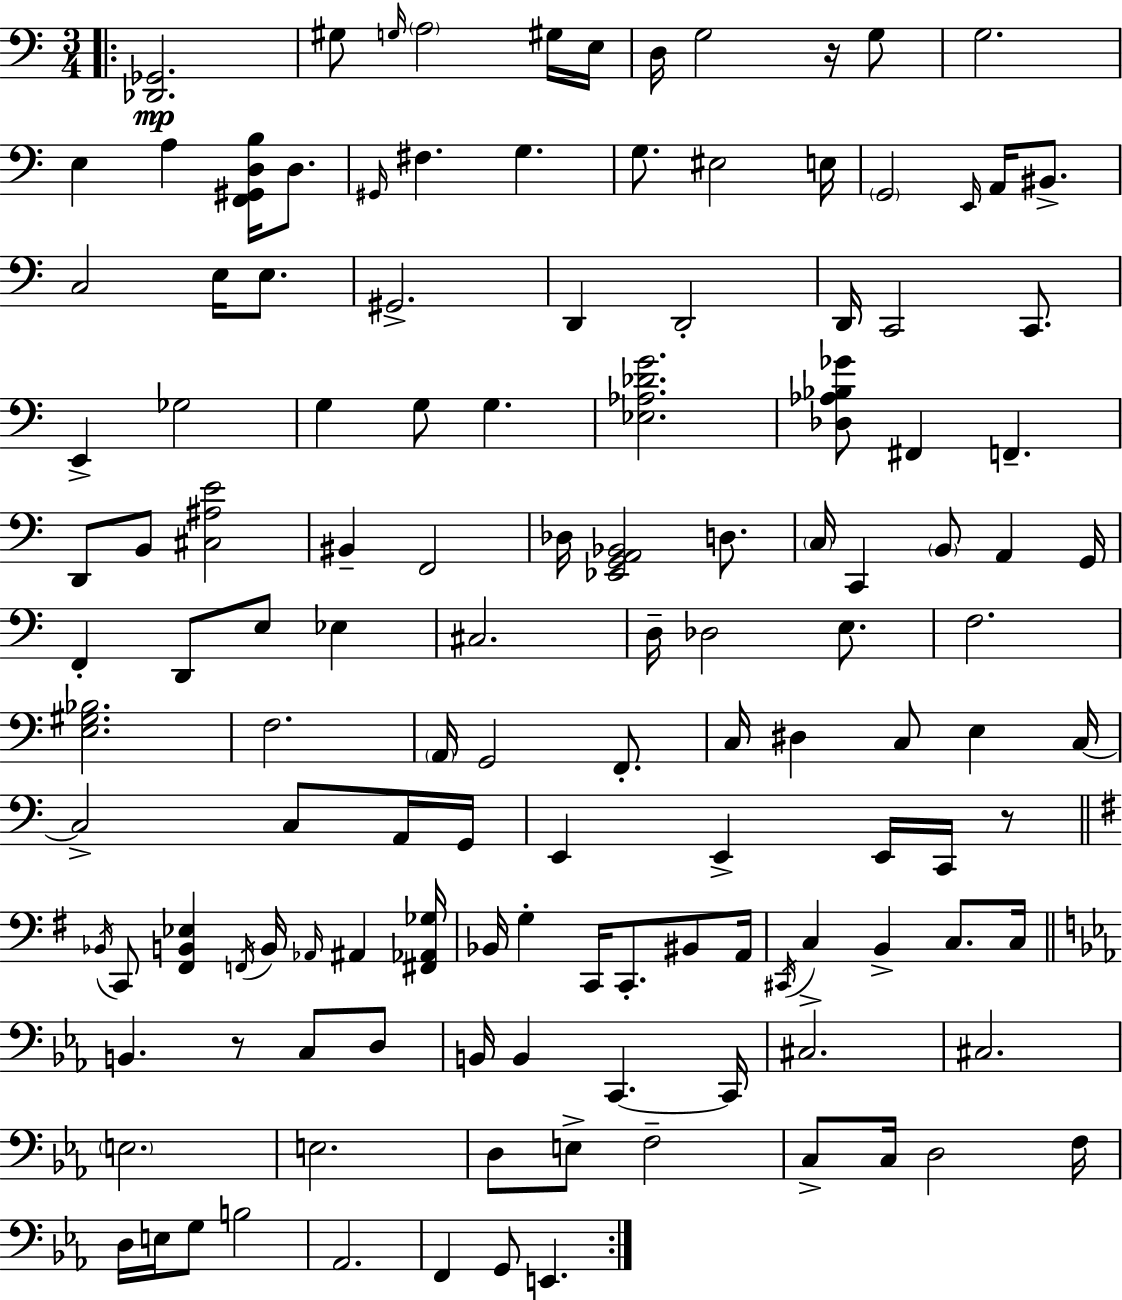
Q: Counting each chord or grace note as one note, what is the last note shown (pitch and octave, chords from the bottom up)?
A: E2